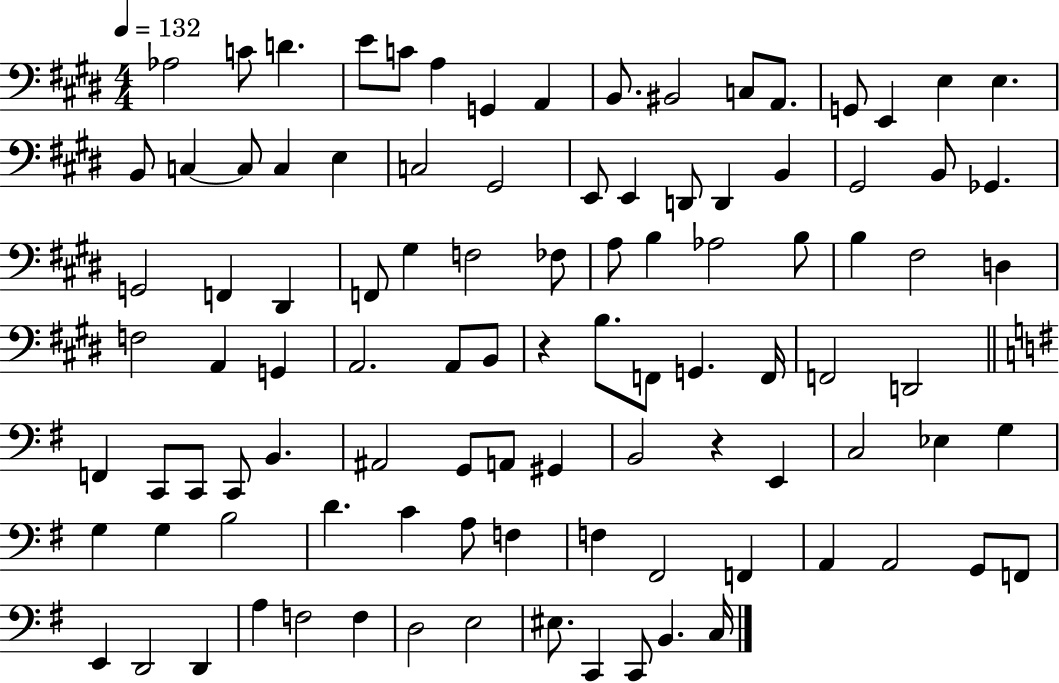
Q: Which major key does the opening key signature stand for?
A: E major